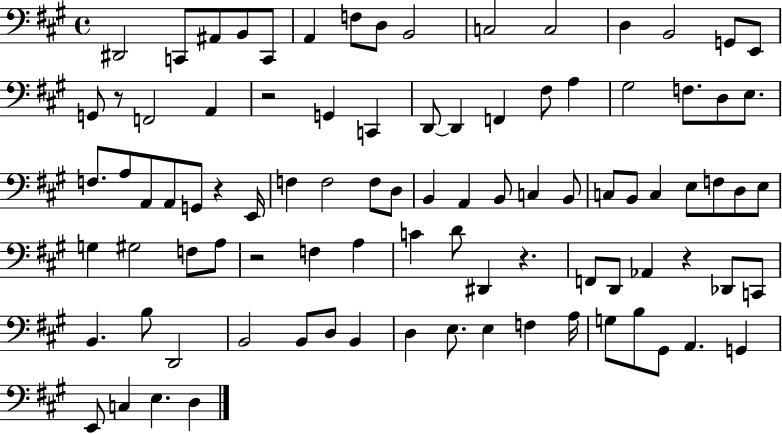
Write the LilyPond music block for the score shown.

{
  \clef bass
  \time 4/4
  \defaultTimeSignature
  \key a \major
  dis,2 c,8 ais,8 b,8 c,8 | a,4 f8 d8 b,2 | c2 c2 | d4 b,2 g,8 e,8 | \break g,8 r8 f,2 a,4 | r2 g,4 c,4 | d,8~ d,4 f,4 fis8 a4 | gis2 f8. d8 e8. | \break f8. a8 a,8 a,8 g,8 r4 e,16 | f4 f2 f8 d8 | b,4 a,4 b,8 c4 b,8 | c8 b,8 c4 e8 f8 d8 e8 | \break g4 gis2 f8 a8 | r2 f4 a4 | c'4 d'8 dis,4 r4. | f,8 d,8 aes,4 r4 des,8 c,8 | \break b,4. b8 d,2 | b,2 b,8 d8 b,4 | d4 e8. e4 f4 a16 | g8 b8 gis,8 a,4. g,4 | \break e,8 c4 e4. d4 | \bar "|."
}